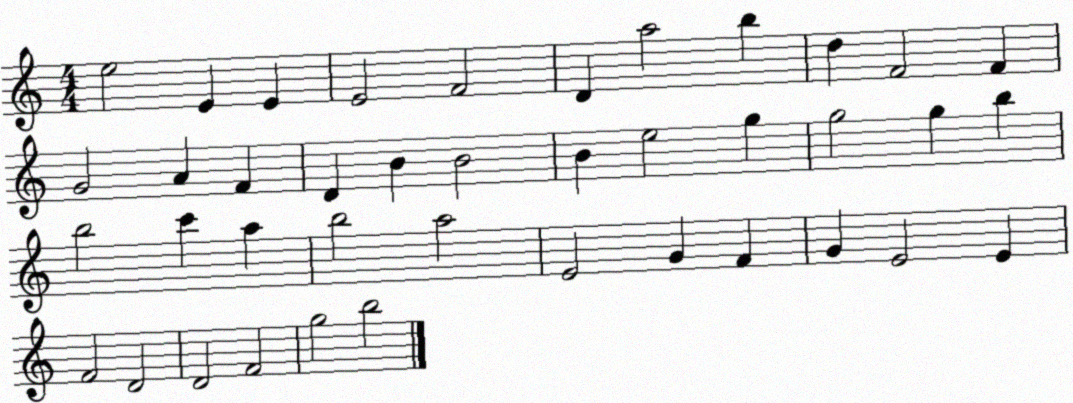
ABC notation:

X:1
T:
M:4/4
L:1/8
K:C
e4 E2 E2 | E4 F4 | D2 a4 b2 | d2 F4 F2 |
G4 A2 F2 | D2 B2 B4 | B2 e4 g2 | g4 g2 b2 |
b4 c'2 a2 | b4 a4 | E4 G2 F2 | G2 E4 E2 |
F4 D4 | D4 F4 | g4 b4 |]